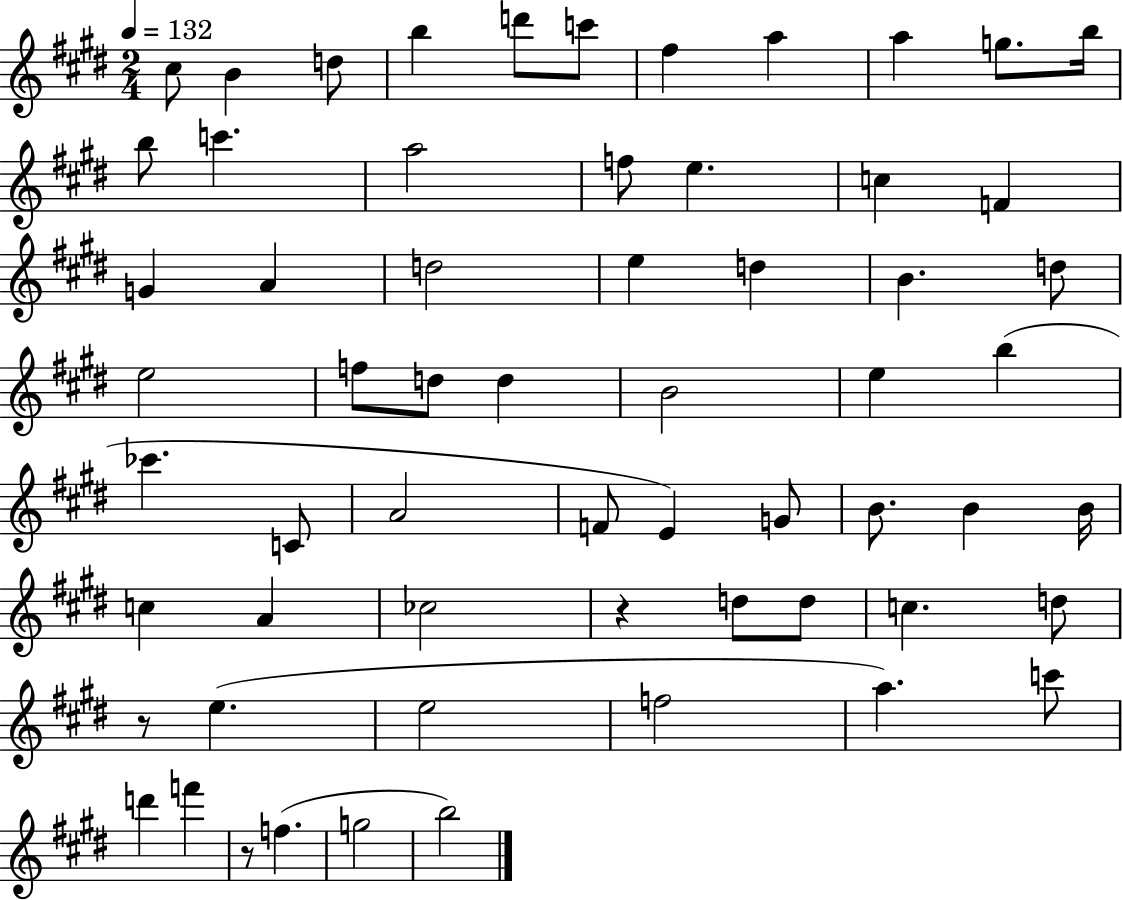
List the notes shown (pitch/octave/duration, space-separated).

C#5/e B4/q D5/e B5/q D6/e C6/e F#5/q A5/q A5/q G5/e. B5/s B5/e C6/q. A5/h F5/e E5/q. C5/q F4/q G4/q A4/q D5/h E5/q D5/q B4/q. D5/e E5/h F5/e D5/e D5/q B4/h E5/q B5/q Cb6/q. C4/e A4/h F4/e E4/q G4/e B4/e. B4/q B4/s C5/q A4/q Cb5/h R/q D5/e D5/e C5/q. D5/e R/e E5/q. E5/h F5/h A5/q. C6/e D6/q F6/q R/e F5/q. G5/h B5/h